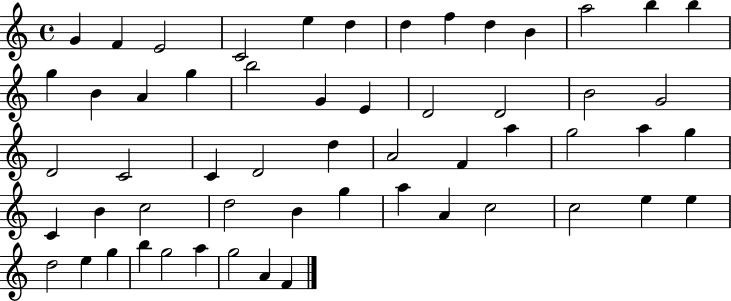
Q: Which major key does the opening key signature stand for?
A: C major